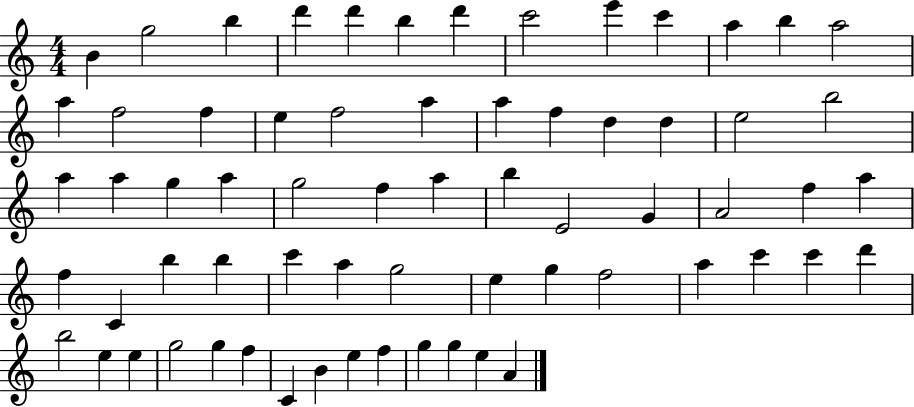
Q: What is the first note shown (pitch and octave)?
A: B4